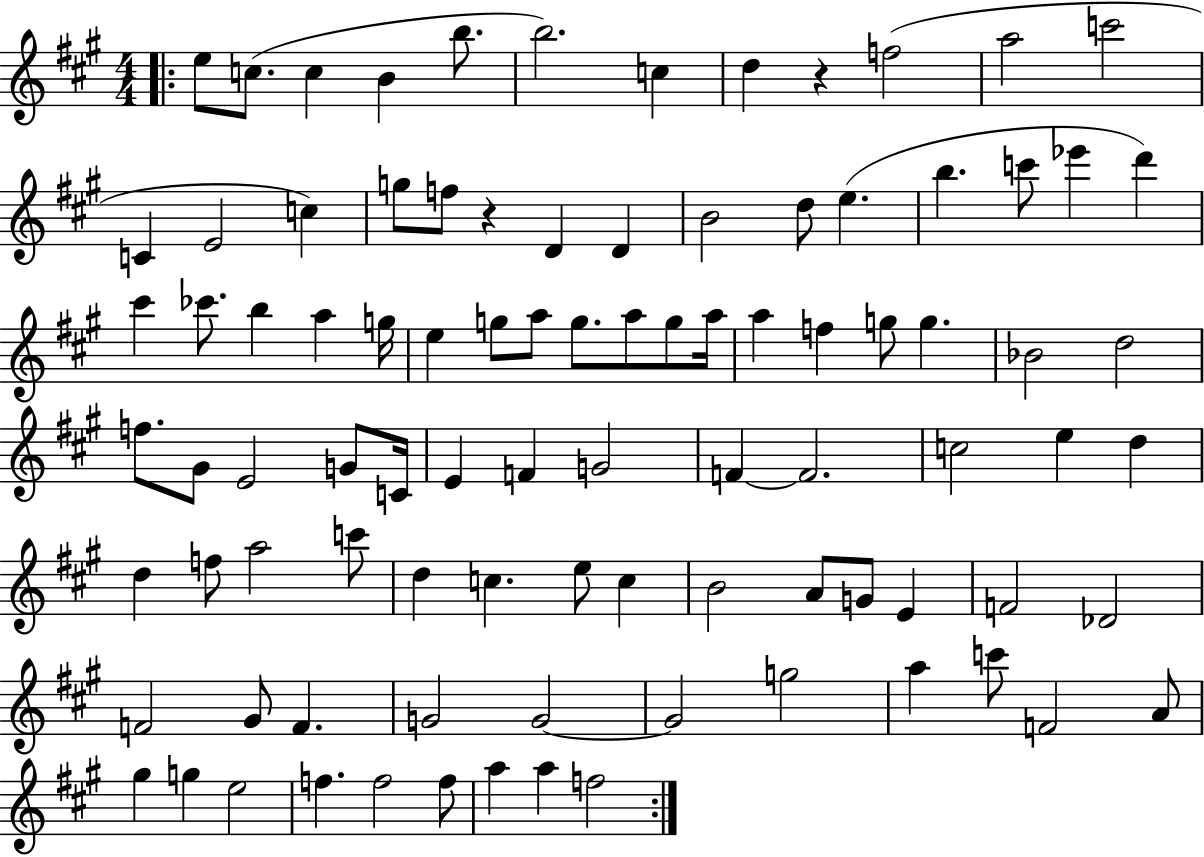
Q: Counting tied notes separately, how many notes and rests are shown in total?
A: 92